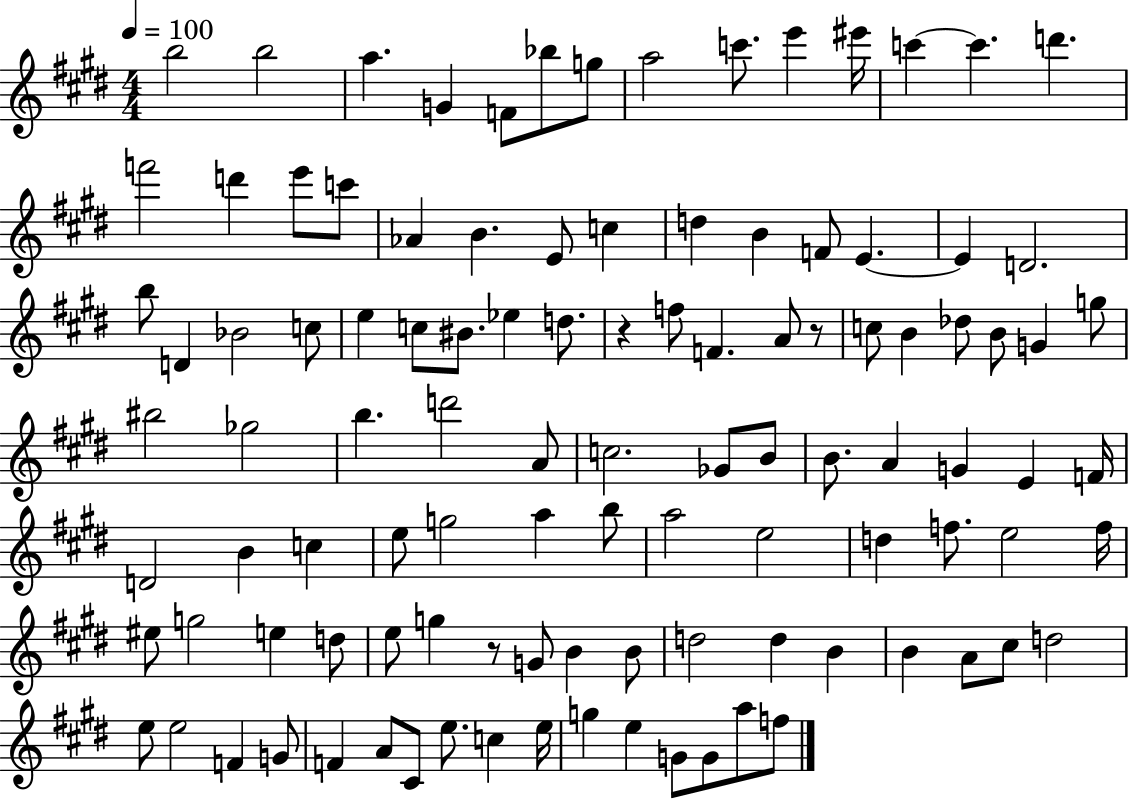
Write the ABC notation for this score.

X:1
T:
M:4/4
L:1/8
Q:1/4=100
K:E
b4 b4 | a3 =G2 =F _b =g | a4 =c'3/2 e'2 ^e'/2 | =c'2- =c'3 =d'3 |
=f'4 =d'2 e' =c' | _A2 B3 E =c2 | =d2 B2 =F E3- | E2 =D6 |
b =D2 _B4 =c | e2 =c ^B3/2 _e2 =d3/2 | z2 =f =F3 A z | =c B2 _d B =G2 =g |
^b4 _g4 | b3 =d'4 A | =c6 _G B | B3/2 A2 =G2 E2 =F/2 |
=D4 B2 =c2 | e =g4 a2 b | a4 e4 | =d2 =f3/2 e4 =f/2 |
^e =g4 =e2 =d | e =g2 z =G B2 B | =d4 =d2 B2 | B2 A c =d4 |
e e4 =F2 =G | =F2 A C e3/2 =c2 e/2 | =g2 e2 =G =G a =f |]